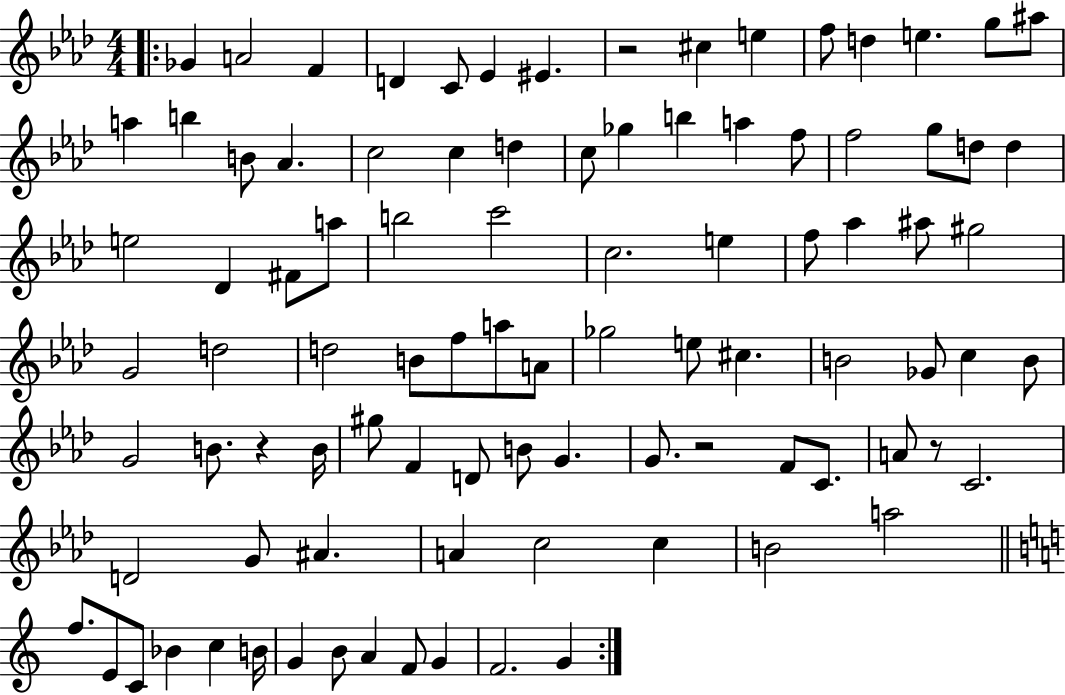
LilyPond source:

{
  \clef treble
  \numericTimeSignature
  \time 4/4
  \key aes \major
  \repeat volta 2 { \bar ".|:" ges'4 a'2 f'4 | d'4 c'8 ees'4 eis'4. | r2 cis''4 e''4 | f''8 d''4 e''4. g''8 ais''8 | \break a''4 b''4 b'8 aes'4. | c''2 c''4 d''4 | c''8 ges''4 b''4 a''4 f''8 | f''2 g''8 d''8 d''4 | \break e''2 des'4 fis'8 a''8 | b''2 c'''2 | c''2. e''4 | f''8 aes''4 ais''8 gis''2 | \break g'2 d''2 | d''2 b'8 f''8 a''8 a'8 | ges''2 e''8 cis''4. | b'2 ges'8 c''4 b'8 | \break g'2 b'8. r4 b'16 | gis''8 f'4 d'8 b'8 g'4. | g'8. r2 f'8 c'8. | a'8 r8 c'2. | \break d'2 g'8 ais'4. | a'4 c''2 c''4 | b'2 a''2 | \bar "||" \break \key c \major f''8. e'8 c'8 bes'4 c''4 b'16 | g'4 b'8 a'4 f'8 g'4 | f'2. g'4 | }
}